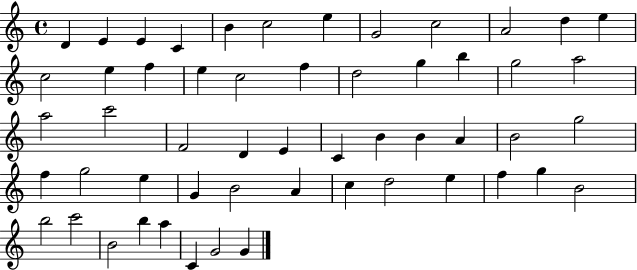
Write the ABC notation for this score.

X:1
T:
M:C
L:1/8
K:C
D2 E2 E2 C2 | B2 c4 e2 | G4 c4 | A4 d2 e2 |
c4 e2 f2 | e2 c4 f2 | d4 g2 b2 | g4 a4 |
a4 c'4 | F4 D2 E2 | C2 B2 B2 A2 | B4 g4 |
f2 g4 e2 | G2 B4 A2 | c2 d4 e2 | f2 g2 B4 |
b4 c'4 | B4 b2 a2 | C2 G4 G2 |]